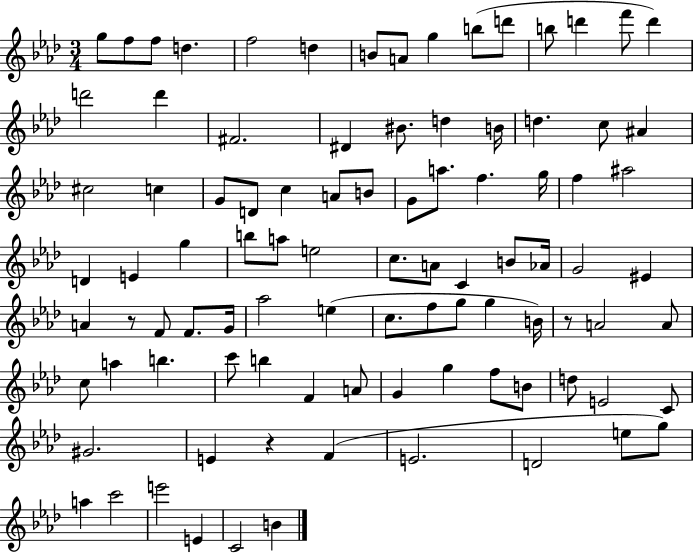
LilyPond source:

{
  \clef treble
  \numericTimeSignature
  \time 3/4
  \key aes \major
  g''8 f''8 f''8 d''4. | f''2 d''4 | b'8 a'8 g''4 b''8( d'''8 | b''8 d'''4 f'''8 d'''4) | \break d'''2 d'''4 | fis'2. | dis'4 bis'8. d''4 b'16 | d''4. c''8 ais'4 | \break cis''2 c''4 | g'8 d'8 c''4 a'8 b'8 | g'8 a''8. f''4. g''16 | f''4 ais''2 | \break d'4 e'4 g''4 | b''8 a''8 e''2 | c''8. a'8 c'4 b'8 aes'16 | g'2 eis'4 | \break a'4 r8 f'8 f'8. g'16 | aes''2 e''4( | c''8. f''8 g''8 g''4 b'16) | r8 a'2 a'8 | \break c''8 a''4 b''4. | c'''8 b''4 f'4 a'8 | g'4 g''4 f''8 b'8 | d''8 e'2 c'8 | \break gis'2. | e'4 r4 f'4( | e'2. | d'2 e''8 g''8) | \break a''4 c'''2 | e'''2 e'4 | c'2 b'4 | \bar "|."
}